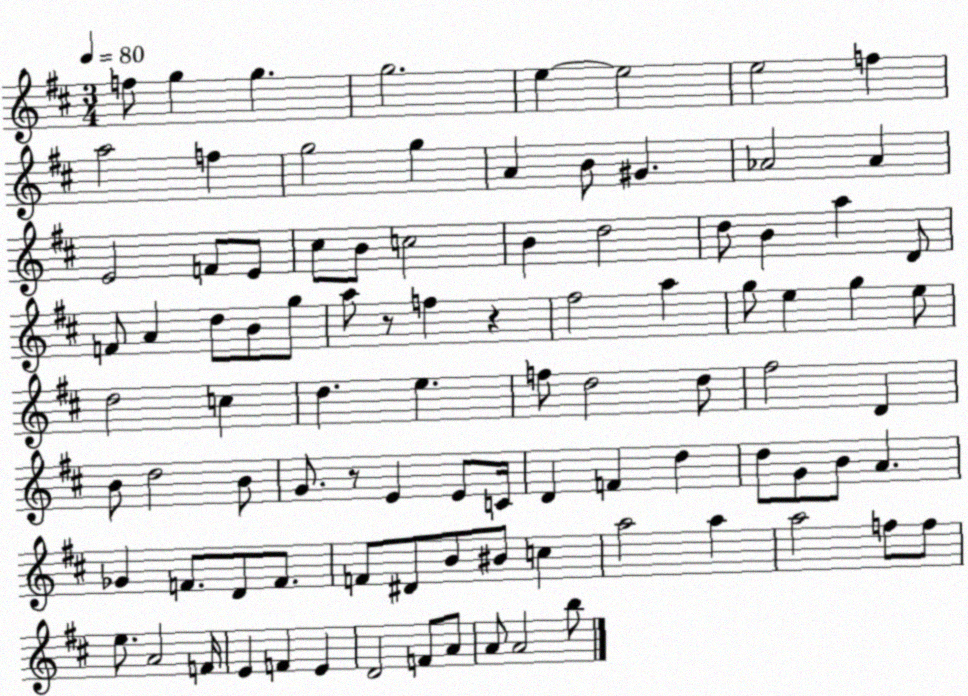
X:1
T:
M:3/4
L:1/8
Q:1/4=80
K:D
=f g2 g3 | g6 | e2- e4 | e4 =f2 |
a4 =f2 | g4 g2 | A2 B ^G3 | _A4 _A2 |
E4 =F E | c B =c4 | B2 d4 | d B2 a2 D |
=F A2 d B g | a z =f2 z2 | f4 a2 | g e2 g2 e |
d4 =c2 | d3 e3 | =f d4 d | f4 D2 |
B d4 B | G3/2 z E2 E =C/2 | D2 =F2 d2 | d G B A3 |
_G2 =F3/2 D =F3/2 | =F ^D B ^B =c2 | a4 a2 | a4 =f =f |
e3/2 A4 =F/2 | E2 =F2 E2 | D4 =F A | A A4 b |]